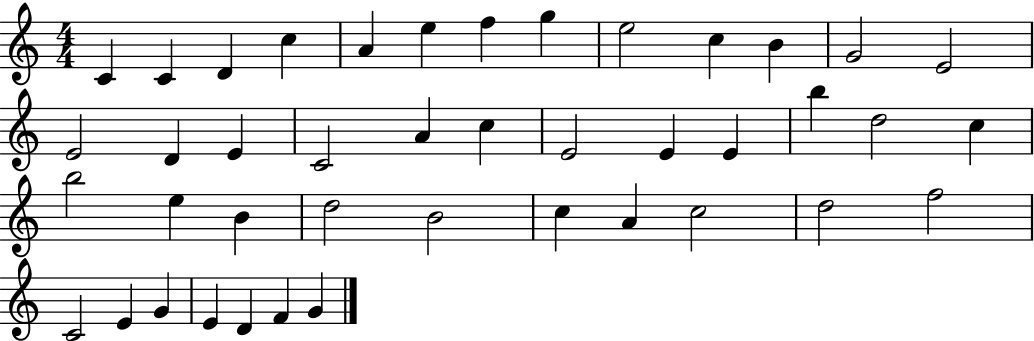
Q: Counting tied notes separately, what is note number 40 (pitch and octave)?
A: D4